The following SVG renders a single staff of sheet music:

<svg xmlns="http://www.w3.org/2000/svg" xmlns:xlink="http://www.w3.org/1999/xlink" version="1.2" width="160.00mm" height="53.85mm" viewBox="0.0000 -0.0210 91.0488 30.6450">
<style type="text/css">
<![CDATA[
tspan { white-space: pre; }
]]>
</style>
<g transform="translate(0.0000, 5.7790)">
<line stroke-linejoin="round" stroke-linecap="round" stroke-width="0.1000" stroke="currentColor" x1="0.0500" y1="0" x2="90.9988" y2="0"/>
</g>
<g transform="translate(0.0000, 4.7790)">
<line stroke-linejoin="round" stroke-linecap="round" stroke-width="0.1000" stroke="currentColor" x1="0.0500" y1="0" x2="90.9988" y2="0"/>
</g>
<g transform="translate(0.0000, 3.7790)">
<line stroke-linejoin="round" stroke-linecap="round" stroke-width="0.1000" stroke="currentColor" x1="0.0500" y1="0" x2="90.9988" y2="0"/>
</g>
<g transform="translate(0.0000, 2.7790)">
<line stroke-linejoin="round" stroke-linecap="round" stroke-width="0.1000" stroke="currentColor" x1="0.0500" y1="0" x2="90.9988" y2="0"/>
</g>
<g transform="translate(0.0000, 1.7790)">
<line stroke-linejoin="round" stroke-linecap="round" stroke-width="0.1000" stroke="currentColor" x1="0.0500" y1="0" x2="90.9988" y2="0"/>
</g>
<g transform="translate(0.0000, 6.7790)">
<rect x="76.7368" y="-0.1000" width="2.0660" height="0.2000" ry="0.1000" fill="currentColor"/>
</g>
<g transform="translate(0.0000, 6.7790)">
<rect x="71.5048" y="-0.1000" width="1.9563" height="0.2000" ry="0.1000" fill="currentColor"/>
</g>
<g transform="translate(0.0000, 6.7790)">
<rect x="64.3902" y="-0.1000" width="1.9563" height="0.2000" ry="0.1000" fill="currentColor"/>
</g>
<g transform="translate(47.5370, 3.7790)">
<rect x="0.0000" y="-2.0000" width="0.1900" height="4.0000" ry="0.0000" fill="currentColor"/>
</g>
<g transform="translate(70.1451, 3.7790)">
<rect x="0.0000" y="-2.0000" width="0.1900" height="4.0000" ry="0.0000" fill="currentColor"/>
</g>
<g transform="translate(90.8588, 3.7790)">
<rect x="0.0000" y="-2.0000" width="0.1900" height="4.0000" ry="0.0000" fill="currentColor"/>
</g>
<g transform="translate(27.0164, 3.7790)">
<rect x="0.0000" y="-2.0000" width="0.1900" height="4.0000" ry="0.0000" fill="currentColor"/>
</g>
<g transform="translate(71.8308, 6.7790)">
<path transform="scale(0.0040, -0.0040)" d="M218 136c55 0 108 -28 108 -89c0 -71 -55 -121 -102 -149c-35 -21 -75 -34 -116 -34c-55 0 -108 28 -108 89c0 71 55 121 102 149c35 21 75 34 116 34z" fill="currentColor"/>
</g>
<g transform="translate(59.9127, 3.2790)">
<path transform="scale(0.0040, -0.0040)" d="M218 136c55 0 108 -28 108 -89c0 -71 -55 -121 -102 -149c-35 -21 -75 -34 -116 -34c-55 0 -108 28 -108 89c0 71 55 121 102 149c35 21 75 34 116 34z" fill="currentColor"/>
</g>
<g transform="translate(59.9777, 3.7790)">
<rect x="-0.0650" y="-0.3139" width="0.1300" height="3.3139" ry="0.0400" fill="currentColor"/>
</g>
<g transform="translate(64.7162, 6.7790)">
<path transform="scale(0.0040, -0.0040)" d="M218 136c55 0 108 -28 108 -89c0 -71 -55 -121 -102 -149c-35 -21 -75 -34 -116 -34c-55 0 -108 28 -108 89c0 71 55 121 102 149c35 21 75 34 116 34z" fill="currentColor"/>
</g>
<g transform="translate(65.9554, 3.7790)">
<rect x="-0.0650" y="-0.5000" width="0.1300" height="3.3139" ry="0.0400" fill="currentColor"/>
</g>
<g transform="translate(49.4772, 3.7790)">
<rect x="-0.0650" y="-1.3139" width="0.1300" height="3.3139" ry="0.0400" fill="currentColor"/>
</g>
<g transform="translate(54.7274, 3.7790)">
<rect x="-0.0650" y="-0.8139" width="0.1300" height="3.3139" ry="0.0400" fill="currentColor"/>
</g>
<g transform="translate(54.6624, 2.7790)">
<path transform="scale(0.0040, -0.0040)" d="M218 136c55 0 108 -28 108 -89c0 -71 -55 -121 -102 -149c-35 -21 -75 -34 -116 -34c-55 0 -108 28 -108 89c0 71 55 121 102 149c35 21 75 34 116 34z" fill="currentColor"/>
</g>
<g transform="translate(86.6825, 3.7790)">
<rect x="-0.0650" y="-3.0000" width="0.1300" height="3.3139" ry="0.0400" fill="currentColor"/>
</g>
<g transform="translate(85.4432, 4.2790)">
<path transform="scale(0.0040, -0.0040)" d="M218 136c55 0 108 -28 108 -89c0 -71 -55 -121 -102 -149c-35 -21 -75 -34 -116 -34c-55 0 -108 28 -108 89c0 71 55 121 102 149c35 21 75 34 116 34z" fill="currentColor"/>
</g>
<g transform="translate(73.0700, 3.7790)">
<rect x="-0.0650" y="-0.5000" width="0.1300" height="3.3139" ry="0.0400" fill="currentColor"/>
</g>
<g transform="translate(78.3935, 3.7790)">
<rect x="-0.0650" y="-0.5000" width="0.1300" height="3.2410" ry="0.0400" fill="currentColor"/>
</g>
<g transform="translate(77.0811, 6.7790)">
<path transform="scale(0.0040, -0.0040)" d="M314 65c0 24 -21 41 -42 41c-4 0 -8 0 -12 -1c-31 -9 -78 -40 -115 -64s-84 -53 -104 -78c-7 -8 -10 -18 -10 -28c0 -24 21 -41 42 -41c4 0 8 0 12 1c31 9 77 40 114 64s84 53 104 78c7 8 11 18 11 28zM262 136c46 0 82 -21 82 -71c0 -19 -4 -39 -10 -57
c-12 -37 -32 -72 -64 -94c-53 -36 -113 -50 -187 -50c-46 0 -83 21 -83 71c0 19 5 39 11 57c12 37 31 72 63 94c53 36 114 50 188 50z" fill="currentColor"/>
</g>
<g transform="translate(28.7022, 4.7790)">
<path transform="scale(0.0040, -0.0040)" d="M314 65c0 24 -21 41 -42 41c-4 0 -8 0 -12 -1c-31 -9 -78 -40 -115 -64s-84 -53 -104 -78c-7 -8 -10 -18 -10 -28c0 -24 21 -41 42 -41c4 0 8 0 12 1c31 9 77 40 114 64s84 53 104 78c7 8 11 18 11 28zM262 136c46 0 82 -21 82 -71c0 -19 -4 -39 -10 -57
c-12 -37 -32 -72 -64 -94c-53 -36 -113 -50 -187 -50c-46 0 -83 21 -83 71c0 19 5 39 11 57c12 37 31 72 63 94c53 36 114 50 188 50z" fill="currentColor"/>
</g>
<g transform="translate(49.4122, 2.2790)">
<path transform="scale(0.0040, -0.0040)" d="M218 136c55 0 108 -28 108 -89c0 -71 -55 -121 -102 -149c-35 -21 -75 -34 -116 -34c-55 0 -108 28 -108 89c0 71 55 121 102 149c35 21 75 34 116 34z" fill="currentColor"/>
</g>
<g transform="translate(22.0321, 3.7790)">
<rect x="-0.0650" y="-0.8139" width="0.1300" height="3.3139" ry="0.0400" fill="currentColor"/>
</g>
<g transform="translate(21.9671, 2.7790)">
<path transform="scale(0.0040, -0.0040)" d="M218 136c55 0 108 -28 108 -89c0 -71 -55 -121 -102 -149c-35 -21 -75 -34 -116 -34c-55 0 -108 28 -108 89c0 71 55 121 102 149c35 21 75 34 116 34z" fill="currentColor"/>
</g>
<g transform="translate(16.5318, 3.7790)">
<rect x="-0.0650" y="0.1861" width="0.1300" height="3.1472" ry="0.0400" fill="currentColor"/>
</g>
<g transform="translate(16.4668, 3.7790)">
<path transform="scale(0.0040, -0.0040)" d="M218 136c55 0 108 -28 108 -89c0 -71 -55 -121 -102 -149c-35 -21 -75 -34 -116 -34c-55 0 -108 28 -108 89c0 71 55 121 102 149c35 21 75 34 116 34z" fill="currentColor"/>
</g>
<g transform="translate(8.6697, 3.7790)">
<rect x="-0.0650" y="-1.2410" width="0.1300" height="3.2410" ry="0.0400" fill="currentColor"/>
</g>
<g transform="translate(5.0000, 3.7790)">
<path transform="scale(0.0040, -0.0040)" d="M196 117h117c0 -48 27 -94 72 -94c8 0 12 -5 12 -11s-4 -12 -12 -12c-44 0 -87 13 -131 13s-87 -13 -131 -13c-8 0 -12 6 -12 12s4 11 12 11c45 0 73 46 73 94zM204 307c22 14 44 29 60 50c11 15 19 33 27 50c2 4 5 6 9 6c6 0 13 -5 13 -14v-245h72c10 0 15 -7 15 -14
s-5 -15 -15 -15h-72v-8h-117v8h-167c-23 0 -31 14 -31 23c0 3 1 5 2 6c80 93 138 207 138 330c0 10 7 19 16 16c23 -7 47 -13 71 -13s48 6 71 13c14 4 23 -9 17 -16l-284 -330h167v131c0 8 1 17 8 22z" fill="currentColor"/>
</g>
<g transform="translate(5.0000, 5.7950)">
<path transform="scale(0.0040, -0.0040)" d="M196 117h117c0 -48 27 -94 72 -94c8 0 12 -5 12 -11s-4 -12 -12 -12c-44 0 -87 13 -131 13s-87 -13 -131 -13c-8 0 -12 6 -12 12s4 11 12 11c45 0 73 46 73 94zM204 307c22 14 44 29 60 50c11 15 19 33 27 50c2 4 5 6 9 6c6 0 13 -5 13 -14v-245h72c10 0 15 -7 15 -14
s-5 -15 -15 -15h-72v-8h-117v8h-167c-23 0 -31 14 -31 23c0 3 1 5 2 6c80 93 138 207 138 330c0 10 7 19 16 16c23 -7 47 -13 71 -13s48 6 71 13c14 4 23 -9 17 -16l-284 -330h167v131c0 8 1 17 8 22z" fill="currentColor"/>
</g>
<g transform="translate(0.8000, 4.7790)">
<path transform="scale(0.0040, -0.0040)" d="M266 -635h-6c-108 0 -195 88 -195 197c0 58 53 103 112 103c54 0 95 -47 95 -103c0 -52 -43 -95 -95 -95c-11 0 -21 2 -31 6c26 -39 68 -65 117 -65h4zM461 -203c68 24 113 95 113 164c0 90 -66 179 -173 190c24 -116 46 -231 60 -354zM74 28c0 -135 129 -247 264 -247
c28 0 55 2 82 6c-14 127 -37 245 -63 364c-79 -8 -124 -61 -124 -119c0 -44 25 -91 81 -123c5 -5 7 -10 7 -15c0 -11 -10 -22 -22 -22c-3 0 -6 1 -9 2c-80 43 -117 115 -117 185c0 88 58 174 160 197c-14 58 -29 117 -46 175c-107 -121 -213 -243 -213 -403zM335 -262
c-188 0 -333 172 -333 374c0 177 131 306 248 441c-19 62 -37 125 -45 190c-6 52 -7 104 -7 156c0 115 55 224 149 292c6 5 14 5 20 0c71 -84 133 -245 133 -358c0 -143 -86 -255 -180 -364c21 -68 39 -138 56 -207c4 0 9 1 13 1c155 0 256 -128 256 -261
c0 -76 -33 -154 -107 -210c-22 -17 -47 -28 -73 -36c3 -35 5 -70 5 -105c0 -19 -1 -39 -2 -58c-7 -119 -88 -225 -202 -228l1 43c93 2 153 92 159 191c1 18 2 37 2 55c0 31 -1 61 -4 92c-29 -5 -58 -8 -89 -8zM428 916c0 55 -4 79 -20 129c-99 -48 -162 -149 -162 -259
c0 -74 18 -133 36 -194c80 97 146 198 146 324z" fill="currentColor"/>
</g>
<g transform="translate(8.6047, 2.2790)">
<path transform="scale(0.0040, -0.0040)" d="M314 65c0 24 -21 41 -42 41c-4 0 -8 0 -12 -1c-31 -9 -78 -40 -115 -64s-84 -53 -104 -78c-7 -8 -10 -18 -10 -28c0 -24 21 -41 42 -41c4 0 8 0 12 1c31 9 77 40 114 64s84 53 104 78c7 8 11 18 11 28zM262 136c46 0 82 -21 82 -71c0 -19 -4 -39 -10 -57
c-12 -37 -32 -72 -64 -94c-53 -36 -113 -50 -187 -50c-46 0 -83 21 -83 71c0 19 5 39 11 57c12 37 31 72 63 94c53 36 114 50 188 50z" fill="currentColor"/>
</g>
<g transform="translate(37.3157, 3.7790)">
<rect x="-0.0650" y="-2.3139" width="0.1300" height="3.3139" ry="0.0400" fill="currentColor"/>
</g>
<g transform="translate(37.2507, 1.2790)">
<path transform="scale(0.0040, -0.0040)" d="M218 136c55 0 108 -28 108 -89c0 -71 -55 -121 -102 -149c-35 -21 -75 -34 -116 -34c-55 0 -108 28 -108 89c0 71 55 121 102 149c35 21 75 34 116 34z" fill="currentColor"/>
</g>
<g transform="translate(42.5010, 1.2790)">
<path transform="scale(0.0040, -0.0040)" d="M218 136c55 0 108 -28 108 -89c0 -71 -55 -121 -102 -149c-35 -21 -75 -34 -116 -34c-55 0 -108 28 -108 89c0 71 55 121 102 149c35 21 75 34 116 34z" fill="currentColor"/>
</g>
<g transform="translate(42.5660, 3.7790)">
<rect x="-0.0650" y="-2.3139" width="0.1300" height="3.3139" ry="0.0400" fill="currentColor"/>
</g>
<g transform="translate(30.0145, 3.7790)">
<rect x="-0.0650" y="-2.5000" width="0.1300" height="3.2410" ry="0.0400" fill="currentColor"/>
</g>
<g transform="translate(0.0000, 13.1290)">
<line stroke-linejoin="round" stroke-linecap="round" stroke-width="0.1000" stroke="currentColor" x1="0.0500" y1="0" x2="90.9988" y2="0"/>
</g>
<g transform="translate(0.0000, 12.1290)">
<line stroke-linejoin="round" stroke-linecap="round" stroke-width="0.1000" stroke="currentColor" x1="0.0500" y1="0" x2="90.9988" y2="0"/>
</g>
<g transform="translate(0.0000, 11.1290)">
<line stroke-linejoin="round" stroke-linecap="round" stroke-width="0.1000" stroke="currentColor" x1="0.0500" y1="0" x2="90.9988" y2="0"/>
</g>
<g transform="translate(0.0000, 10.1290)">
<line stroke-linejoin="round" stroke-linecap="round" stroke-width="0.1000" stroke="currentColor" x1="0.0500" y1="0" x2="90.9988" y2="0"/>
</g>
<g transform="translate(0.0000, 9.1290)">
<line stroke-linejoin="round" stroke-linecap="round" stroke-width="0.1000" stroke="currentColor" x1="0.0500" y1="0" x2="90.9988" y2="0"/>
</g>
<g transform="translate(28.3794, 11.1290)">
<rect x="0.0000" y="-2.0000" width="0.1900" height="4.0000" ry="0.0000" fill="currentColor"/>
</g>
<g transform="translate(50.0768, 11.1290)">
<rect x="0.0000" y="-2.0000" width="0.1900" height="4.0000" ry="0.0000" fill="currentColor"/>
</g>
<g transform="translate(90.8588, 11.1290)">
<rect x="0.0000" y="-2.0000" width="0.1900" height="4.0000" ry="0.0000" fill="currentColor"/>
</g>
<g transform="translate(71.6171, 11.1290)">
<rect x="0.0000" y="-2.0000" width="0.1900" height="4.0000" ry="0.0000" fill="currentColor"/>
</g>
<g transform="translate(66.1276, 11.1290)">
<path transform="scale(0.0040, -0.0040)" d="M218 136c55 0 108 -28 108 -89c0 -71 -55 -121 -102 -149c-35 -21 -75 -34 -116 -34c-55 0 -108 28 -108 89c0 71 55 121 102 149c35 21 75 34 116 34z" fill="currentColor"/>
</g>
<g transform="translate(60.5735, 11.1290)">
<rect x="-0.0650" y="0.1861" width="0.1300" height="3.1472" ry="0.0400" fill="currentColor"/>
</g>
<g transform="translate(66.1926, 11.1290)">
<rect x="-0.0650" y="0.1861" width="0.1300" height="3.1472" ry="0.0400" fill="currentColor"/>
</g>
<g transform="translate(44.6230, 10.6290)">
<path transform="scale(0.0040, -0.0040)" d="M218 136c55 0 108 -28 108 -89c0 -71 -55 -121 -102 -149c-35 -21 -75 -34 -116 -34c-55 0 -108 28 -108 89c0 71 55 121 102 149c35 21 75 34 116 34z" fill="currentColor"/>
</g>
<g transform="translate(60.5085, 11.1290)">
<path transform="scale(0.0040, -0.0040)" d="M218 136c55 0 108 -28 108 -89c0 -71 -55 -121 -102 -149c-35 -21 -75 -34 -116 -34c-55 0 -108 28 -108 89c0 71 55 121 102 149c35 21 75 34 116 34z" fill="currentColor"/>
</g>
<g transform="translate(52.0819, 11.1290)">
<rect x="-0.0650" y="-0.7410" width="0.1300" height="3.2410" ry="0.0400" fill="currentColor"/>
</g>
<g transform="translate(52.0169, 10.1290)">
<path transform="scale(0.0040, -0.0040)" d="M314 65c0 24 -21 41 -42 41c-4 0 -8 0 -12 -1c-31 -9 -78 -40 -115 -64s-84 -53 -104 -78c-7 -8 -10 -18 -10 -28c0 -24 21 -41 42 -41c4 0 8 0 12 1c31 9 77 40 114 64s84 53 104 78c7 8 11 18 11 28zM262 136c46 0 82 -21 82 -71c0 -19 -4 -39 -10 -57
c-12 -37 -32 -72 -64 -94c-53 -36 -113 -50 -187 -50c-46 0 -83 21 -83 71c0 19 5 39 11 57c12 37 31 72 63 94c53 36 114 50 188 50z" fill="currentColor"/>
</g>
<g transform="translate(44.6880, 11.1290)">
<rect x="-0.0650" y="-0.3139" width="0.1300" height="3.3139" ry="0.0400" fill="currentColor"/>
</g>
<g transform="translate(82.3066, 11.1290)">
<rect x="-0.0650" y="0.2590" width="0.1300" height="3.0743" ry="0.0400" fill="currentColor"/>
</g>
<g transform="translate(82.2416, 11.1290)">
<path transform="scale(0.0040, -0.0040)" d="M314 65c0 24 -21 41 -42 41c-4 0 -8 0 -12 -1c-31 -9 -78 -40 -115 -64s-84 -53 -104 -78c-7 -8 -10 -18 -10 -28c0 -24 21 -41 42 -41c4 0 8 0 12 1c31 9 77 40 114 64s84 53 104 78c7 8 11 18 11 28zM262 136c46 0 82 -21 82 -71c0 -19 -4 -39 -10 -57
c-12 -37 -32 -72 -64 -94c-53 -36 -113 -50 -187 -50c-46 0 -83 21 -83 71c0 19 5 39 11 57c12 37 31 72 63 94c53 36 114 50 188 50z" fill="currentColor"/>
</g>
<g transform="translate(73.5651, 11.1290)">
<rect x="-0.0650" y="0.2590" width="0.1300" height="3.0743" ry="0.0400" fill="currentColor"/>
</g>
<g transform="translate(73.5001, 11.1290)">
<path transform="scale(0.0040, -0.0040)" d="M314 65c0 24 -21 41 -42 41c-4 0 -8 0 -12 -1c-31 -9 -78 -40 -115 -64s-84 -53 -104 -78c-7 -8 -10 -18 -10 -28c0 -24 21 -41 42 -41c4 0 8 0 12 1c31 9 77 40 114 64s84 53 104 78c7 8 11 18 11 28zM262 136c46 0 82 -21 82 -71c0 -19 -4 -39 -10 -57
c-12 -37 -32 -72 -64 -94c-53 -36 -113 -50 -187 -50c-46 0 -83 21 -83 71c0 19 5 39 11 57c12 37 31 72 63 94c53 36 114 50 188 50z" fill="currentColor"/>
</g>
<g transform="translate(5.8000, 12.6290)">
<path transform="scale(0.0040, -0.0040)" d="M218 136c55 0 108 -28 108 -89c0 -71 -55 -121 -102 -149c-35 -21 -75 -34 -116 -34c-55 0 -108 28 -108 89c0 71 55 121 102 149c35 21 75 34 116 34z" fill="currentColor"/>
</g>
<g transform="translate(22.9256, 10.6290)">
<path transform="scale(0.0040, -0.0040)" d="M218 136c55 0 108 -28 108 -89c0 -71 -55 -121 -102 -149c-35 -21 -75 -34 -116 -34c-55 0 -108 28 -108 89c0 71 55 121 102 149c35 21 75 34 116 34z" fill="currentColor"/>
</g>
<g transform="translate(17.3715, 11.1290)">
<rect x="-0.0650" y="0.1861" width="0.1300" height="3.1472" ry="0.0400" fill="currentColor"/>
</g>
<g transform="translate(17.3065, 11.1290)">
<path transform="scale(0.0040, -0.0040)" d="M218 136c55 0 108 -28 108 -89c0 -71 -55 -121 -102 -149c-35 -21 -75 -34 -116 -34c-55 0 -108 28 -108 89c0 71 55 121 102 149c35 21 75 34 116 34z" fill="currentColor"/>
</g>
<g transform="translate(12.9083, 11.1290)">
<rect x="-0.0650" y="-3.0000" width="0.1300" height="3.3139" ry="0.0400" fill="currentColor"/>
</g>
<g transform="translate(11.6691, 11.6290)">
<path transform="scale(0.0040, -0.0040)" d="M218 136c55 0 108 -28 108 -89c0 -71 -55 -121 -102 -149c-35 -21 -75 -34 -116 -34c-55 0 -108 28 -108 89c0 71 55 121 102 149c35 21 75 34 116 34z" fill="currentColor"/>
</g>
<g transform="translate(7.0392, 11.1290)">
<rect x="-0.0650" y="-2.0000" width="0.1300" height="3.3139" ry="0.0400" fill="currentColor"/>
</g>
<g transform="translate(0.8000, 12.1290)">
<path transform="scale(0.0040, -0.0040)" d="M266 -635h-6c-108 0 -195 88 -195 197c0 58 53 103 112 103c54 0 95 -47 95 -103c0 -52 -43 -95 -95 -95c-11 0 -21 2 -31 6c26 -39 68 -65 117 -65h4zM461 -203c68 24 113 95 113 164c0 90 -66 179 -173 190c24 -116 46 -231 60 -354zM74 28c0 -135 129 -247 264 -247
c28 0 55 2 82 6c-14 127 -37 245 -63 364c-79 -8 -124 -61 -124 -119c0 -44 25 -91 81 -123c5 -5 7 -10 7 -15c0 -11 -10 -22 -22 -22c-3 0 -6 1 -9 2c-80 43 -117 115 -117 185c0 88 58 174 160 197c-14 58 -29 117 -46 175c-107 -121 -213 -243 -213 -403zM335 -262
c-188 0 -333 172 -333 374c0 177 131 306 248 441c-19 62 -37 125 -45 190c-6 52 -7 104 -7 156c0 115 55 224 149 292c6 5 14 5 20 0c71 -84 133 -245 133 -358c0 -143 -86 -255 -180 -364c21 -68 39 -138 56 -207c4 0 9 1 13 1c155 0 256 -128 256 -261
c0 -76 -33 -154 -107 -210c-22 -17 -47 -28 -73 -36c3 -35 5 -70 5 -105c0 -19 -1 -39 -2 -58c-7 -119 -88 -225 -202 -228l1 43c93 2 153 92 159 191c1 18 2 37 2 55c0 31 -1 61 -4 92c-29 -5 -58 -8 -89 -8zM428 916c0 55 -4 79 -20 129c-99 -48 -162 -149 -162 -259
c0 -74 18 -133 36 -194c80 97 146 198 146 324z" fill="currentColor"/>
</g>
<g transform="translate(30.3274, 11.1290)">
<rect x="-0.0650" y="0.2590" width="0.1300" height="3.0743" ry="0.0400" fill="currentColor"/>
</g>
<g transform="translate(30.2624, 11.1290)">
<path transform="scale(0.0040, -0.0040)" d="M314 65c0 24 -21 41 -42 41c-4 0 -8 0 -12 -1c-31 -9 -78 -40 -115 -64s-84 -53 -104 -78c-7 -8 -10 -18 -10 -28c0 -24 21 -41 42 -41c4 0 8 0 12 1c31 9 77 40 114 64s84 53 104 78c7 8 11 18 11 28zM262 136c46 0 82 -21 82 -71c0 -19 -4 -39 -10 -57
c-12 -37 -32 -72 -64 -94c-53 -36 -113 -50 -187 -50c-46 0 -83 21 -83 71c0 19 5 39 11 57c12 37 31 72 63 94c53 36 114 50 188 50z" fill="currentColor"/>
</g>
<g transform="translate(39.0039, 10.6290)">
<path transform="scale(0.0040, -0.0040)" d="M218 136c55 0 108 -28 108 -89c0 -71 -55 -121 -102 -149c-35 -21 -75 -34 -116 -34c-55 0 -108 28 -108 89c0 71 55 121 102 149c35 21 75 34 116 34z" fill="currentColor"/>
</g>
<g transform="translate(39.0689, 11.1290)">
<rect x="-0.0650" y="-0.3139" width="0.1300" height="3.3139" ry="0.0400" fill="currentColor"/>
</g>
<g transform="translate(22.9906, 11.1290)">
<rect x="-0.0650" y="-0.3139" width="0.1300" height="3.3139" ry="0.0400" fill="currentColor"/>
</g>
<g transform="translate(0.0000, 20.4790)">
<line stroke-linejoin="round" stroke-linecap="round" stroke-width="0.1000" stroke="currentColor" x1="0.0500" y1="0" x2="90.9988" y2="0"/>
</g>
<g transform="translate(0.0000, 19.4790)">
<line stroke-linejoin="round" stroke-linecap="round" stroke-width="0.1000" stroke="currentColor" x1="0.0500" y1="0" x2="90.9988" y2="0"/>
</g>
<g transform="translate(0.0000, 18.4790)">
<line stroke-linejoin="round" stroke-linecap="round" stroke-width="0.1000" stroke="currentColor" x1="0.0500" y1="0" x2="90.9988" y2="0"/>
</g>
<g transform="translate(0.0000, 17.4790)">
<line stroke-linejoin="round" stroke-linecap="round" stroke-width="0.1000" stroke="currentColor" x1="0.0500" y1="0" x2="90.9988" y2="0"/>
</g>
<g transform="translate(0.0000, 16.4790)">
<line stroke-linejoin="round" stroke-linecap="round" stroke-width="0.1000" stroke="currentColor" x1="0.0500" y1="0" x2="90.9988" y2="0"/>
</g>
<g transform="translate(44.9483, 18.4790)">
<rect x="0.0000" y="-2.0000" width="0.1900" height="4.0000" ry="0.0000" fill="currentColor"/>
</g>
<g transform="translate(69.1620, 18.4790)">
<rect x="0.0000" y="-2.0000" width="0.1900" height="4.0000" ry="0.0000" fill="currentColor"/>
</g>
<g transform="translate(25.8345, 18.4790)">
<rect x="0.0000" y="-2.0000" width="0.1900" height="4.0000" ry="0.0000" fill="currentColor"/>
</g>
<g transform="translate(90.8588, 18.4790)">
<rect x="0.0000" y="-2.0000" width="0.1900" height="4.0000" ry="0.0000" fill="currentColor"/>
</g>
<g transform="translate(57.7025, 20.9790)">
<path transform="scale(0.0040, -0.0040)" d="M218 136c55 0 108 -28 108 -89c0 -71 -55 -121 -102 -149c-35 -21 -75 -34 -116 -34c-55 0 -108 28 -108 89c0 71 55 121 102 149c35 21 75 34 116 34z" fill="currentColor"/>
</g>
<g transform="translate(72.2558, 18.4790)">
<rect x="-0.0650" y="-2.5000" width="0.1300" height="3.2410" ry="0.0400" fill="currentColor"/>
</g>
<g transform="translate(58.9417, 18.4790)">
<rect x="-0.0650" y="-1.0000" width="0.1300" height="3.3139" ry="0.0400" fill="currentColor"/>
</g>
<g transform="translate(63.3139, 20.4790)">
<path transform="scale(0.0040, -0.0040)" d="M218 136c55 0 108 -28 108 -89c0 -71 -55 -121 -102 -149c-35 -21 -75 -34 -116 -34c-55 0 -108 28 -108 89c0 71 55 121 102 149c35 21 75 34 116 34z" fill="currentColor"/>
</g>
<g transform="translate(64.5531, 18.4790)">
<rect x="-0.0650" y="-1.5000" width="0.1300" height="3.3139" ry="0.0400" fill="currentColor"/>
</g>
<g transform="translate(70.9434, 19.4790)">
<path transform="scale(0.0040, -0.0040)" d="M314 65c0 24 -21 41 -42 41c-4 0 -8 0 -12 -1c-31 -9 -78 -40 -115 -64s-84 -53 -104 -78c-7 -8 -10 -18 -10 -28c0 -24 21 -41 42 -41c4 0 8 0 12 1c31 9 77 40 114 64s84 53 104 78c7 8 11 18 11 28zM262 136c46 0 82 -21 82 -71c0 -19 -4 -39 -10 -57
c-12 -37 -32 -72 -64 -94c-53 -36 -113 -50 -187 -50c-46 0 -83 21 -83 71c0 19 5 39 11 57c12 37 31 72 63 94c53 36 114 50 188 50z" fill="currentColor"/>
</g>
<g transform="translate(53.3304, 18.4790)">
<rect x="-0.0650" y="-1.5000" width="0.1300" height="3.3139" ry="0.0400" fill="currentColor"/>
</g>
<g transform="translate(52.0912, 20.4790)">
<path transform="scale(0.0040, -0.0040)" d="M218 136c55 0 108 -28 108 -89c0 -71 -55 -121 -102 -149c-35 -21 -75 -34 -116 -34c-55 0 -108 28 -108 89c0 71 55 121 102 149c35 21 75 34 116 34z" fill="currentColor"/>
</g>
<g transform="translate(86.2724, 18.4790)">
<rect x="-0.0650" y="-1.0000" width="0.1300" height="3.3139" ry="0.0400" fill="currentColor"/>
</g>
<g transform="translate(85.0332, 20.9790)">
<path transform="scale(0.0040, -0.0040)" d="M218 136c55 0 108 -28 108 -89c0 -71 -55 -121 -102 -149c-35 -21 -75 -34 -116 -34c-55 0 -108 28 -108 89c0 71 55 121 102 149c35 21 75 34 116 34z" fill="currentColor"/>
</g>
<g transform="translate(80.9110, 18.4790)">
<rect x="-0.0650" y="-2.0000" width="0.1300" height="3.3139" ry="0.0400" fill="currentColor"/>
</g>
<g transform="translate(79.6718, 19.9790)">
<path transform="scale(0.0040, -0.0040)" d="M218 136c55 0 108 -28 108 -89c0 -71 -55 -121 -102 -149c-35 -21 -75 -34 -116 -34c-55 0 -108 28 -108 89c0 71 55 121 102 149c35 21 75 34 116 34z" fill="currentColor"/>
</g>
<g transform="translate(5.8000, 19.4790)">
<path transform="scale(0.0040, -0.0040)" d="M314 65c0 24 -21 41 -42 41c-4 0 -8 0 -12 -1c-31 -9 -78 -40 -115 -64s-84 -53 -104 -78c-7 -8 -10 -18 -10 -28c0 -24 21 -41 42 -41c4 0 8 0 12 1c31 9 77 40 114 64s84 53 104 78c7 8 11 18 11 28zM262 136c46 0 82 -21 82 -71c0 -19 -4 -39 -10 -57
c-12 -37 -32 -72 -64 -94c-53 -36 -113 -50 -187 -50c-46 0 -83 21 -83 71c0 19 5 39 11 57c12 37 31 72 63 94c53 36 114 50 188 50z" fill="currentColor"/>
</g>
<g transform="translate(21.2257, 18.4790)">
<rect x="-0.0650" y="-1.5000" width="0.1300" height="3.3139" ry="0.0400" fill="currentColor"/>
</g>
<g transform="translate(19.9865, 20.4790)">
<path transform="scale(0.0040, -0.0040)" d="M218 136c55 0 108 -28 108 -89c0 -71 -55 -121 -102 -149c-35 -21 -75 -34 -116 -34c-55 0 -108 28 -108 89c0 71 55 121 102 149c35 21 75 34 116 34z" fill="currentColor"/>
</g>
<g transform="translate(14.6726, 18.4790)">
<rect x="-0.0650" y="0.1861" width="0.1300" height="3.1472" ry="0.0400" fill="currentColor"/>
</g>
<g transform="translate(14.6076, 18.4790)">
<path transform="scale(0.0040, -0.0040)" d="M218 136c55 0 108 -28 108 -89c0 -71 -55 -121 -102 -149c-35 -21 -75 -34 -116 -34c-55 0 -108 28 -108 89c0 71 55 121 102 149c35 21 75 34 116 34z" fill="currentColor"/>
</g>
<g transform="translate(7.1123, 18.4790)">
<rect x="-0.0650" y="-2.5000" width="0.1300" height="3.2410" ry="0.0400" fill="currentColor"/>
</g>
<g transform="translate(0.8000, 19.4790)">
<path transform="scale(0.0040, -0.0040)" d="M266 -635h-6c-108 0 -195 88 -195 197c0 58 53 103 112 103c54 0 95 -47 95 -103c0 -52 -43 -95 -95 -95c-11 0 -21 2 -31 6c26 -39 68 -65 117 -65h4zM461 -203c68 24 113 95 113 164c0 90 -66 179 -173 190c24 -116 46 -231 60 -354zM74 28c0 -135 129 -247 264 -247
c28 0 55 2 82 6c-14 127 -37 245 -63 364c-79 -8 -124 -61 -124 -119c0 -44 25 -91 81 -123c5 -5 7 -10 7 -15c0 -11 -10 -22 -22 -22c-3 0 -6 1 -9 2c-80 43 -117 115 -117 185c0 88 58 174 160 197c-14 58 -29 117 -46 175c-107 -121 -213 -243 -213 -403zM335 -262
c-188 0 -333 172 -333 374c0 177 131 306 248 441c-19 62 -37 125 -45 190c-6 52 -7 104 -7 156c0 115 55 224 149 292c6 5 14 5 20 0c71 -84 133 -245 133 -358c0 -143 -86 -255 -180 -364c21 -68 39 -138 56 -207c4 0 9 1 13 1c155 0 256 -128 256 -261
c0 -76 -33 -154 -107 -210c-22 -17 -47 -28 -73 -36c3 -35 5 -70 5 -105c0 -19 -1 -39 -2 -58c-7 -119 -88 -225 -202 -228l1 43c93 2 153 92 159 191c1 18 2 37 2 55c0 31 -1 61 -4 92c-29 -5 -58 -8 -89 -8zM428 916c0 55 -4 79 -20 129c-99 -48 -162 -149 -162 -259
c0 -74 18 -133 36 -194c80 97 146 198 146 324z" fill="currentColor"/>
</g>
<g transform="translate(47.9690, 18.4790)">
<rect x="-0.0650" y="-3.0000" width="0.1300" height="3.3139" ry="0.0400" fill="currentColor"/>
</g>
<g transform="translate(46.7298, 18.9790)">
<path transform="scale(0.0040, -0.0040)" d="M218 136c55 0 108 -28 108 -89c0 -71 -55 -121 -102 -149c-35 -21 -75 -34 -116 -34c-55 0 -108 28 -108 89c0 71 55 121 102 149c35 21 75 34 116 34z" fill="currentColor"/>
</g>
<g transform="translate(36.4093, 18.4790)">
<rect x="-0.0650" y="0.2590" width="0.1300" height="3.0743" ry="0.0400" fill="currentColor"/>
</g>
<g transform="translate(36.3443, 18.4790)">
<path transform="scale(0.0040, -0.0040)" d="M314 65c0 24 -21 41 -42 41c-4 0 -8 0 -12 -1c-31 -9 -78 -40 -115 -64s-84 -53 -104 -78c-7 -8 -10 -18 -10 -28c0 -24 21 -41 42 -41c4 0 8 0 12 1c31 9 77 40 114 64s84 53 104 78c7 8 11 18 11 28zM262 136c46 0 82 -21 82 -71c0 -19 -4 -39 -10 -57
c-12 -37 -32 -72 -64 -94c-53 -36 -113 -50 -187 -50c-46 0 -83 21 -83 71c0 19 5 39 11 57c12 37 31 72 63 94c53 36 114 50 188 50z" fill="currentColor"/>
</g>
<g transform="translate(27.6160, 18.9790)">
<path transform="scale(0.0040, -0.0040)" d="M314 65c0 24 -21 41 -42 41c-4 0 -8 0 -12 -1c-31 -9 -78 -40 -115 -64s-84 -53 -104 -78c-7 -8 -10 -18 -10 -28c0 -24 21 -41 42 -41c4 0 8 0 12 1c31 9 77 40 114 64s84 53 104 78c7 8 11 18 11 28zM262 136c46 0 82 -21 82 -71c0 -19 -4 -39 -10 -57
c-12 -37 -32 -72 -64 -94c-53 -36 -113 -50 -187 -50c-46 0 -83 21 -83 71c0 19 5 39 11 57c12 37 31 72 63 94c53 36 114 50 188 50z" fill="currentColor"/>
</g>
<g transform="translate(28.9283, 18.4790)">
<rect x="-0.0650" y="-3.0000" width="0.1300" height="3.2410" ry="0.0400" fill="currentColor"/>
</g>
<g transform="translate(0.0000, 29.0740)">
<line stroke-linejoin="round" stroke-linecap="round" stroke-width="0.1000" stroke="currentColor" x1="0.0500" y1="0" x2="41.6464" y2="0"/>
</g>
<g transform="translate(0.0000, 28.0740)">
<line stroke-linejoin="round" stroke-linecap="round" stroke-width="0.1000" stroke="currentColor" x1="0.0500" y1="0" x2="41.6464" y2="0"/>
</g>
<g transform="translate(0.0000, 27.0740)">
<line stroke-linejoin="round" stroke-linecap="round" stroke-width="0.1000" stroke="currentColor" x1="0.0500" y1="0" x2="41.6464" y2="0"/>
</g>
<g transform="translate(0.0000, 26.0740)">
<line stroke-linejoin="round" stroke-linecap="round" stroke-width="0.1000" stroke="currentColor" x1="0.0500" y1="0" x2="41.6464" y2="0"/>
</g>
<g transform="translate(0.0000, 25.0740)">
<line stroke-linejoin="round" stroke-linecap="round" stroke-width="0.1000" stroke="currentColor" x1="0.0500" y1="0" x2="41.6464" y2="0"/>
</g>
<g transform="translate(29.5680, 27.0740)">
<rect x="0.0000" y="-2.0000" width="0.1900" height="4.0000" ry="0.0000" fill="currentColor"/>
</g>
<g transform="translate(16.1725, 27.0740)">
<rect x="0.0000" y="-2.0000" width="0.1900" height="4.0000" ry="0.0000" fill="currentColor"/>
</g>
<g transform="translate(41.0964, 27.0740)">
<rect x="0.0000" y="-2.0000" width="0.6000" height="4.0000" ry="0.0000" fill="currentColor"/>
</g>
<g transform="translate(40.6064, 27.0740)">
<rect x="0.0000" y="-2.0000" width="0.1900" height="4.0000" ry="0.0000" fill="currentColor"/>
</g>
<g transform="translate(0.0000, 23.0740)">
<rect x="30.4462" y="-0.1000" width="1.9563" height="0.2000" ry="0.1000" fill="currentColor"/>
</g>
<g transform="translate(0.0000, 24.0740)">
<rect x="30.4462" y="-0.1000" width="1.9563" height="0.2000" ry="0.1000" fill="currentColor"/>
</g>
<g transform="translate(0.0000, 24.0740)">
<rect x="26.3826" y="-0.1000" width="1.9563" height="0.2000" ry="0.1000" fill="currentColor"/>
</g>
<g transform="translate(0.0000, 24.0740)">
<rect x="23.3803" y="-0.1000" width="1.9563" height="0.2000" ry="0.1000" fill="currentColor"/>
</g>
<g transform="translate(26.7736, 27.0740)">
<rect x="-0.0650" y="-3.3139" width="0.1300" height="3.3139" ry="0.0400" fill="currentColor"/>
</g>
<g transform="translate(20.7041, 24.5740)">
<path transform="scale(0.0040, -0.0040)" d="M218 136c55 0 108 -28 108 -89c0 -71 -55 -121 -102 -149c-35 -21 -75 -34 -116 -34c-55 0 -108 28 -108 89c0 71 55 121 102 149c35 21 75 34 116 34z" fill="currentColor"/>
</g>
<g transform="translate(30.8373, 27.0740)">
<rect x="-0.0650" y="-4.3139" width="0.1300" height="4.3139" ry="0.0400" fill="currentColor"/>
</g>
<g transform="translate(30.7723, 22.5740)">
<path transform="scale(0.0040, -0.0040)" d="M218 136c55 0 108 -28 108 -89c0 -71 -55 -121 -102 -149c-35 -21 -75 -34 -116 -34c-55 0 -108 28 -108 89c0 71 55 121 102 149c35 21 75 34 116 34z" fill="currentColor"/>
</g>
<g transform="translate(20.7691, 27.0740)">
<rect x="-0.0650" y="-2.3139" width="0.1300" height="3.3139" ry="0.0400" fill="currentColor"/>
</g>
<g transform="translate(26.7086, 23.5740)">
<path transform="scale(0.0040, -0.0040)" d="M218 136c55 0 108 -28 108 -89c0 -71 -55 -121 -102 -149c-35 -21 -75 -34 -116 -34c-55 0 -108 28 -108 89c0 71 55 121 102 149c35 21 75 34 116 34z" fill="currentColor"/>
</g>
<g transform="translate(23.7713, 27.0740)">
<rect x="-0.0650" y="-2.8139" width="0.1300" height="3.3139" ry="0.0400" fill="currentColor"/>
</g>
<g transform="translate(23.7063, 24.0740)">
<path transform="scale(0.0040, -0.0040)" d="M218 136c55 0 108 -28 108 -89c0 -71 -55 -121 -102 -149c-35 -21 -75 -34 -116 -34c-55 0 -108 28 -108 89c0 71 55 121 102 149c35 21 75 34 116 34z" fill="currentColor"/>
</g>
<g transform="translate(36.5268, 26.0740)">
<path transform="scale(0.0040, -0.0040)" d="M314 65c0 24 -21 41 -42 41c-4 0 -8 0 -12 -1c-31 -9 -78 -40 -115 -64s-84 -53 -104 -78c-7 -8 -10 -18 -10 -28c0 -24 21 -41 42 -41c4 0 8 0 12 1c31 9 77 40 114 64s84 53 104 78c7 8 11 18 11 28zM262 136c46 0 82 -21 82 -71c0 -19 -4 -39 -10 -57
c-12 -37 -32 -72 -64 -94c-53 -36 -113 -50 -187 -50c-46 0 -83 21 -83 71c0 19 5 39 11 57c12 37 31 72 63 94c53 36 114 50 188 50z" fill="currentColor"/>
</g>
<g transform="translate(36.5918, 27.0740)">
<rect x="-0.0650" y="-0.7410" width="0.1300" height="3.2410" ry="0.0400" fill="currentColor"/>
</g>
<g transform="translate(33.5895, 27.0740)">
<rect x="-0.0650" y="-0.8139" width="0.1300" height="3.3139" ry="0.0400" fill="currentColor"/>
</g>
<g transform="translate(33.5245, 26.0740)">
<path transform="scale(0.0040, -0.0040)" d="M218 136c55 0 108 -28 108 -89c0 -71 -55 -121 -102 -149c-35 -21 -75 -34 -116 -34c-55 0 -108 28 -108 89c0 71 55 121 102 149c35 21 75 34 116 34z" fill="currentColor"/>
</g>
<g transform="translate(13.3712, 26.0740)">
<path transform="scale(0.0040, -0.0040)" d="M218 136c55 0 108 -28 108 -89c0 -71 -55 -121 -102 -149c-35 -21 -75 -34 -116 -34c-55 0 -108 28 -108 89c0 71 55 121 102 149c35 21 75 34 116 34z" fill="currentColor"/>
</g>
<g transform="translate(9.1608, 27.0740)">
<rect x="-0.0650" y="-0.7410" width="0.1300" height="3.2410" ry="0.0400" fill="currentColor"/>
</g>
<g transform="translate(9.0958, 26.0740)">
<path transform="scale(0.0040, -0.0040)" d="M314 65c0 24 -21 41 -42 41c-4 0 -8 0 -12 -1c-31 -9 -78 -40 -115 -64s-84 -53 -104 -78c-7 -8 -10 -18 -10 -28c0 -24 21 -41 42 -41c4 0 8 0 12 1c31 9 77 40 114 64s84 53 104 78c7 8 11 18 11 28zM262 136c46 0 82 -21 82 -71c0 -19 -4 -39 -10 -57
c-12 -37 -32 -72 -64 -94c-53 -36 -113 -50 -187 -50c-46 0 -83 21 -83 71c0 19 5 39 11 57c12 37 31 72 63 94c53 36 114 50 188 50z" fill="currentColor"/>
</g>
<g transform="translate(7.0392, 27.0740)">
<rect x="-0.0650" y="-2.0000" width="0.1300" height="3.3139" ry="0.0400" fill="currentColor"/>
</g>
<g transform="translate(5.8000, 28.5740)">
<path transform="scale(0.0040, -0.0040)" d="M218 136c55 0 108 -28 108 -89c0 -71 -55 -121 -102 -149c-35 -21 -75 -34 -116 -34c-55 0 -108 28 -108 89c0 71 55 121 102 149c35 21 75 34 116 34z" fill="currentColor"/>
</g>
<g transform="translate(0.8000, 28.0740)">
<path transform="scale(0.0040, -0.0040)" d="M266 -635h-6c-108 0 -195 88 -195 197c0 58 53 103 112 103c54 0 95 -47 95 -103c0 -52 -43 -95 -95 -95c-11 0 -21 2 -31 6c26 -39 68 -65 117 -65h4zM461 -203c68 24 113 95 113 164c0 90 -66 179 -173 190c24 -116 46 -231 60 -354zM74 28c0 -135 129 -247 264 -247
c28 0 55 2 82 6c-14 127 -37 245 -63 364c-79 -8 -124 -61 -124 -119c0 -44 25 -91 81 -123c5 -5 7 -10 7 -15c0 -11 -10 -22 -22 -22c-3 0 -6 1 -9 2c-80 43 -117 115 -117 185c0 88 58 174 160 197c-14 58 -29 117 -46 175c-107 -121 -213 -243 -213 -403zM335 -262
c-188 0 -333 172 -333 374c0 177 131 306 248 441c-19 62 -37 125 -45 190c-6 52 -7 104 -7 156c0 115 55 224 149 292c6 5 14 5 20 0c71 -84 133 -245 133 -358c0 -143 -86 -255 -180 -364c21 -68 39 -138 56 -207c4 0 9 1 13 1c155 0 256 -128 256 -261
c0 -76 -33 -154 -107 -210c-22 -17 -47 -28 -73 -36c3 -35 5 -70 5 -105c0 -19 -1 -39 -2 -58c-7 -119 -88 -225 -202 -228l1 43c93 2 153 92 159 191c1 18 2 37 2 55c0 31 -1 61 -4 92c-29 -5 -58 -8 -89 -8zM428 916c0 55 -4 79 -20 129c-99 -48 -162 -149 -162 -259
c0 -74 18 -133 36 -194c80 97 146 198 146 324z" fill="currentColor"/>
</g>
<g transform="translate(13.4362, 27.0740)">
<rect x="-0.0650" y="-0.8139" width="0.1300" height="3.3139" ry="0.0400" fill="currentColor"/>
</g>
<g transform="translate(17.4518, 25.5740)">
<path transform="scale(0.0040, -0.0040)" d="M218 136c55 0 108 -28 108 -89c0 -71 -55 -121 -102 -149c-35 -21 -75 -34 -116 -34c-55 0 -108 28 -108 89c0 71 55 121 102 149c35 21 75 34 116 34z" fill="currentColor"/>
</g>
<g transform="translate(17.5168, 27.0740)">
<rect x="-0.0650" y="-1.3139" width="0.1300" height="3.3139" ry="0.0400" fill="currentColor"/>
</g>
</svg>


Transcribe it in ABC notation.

X:1
T:
M:4/4
L:1/8
K:C
e4 B2 d2 | G4 g2 g2 | e2 d2 c2 C2 | C2 C4 A2 |
F2 A2 B2 c2 | B4 c2 c2 | d4 B2 B2 | B4 B4 |
G4 B2 E2 | A4 B4 | A2 E2 D2 E2 | G4 F2 D2 |
F2 d4 d2 | e2 g2 a2 b2 | d'2 d2 d4 |]